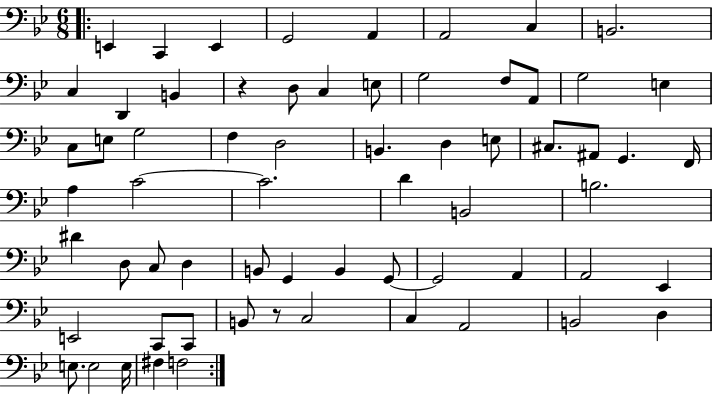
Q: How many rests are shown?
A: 2